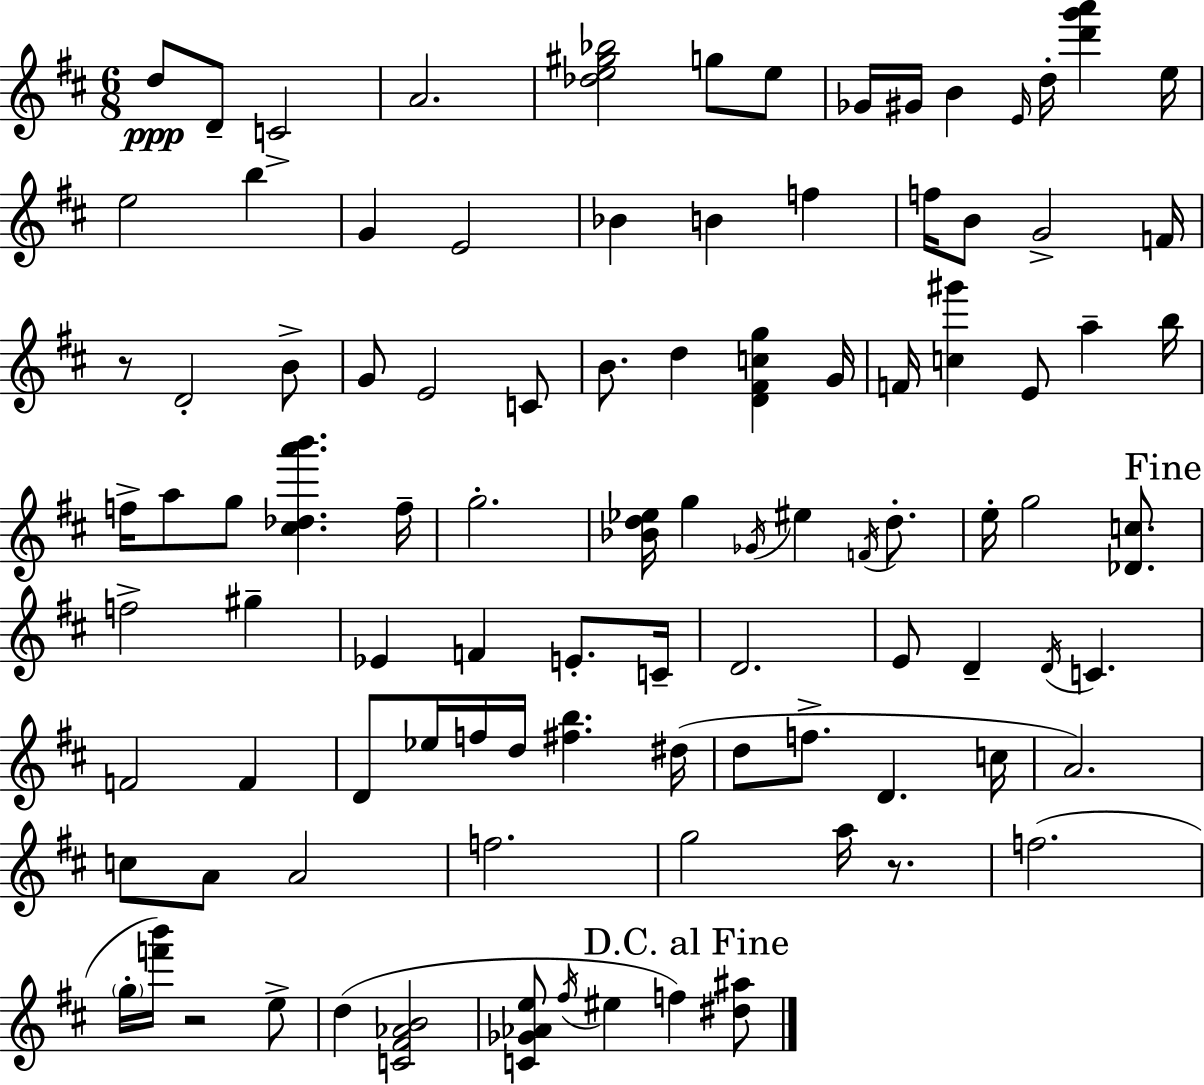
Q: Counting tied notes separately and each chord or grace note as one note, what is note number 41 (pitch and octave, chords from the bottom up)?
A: A5